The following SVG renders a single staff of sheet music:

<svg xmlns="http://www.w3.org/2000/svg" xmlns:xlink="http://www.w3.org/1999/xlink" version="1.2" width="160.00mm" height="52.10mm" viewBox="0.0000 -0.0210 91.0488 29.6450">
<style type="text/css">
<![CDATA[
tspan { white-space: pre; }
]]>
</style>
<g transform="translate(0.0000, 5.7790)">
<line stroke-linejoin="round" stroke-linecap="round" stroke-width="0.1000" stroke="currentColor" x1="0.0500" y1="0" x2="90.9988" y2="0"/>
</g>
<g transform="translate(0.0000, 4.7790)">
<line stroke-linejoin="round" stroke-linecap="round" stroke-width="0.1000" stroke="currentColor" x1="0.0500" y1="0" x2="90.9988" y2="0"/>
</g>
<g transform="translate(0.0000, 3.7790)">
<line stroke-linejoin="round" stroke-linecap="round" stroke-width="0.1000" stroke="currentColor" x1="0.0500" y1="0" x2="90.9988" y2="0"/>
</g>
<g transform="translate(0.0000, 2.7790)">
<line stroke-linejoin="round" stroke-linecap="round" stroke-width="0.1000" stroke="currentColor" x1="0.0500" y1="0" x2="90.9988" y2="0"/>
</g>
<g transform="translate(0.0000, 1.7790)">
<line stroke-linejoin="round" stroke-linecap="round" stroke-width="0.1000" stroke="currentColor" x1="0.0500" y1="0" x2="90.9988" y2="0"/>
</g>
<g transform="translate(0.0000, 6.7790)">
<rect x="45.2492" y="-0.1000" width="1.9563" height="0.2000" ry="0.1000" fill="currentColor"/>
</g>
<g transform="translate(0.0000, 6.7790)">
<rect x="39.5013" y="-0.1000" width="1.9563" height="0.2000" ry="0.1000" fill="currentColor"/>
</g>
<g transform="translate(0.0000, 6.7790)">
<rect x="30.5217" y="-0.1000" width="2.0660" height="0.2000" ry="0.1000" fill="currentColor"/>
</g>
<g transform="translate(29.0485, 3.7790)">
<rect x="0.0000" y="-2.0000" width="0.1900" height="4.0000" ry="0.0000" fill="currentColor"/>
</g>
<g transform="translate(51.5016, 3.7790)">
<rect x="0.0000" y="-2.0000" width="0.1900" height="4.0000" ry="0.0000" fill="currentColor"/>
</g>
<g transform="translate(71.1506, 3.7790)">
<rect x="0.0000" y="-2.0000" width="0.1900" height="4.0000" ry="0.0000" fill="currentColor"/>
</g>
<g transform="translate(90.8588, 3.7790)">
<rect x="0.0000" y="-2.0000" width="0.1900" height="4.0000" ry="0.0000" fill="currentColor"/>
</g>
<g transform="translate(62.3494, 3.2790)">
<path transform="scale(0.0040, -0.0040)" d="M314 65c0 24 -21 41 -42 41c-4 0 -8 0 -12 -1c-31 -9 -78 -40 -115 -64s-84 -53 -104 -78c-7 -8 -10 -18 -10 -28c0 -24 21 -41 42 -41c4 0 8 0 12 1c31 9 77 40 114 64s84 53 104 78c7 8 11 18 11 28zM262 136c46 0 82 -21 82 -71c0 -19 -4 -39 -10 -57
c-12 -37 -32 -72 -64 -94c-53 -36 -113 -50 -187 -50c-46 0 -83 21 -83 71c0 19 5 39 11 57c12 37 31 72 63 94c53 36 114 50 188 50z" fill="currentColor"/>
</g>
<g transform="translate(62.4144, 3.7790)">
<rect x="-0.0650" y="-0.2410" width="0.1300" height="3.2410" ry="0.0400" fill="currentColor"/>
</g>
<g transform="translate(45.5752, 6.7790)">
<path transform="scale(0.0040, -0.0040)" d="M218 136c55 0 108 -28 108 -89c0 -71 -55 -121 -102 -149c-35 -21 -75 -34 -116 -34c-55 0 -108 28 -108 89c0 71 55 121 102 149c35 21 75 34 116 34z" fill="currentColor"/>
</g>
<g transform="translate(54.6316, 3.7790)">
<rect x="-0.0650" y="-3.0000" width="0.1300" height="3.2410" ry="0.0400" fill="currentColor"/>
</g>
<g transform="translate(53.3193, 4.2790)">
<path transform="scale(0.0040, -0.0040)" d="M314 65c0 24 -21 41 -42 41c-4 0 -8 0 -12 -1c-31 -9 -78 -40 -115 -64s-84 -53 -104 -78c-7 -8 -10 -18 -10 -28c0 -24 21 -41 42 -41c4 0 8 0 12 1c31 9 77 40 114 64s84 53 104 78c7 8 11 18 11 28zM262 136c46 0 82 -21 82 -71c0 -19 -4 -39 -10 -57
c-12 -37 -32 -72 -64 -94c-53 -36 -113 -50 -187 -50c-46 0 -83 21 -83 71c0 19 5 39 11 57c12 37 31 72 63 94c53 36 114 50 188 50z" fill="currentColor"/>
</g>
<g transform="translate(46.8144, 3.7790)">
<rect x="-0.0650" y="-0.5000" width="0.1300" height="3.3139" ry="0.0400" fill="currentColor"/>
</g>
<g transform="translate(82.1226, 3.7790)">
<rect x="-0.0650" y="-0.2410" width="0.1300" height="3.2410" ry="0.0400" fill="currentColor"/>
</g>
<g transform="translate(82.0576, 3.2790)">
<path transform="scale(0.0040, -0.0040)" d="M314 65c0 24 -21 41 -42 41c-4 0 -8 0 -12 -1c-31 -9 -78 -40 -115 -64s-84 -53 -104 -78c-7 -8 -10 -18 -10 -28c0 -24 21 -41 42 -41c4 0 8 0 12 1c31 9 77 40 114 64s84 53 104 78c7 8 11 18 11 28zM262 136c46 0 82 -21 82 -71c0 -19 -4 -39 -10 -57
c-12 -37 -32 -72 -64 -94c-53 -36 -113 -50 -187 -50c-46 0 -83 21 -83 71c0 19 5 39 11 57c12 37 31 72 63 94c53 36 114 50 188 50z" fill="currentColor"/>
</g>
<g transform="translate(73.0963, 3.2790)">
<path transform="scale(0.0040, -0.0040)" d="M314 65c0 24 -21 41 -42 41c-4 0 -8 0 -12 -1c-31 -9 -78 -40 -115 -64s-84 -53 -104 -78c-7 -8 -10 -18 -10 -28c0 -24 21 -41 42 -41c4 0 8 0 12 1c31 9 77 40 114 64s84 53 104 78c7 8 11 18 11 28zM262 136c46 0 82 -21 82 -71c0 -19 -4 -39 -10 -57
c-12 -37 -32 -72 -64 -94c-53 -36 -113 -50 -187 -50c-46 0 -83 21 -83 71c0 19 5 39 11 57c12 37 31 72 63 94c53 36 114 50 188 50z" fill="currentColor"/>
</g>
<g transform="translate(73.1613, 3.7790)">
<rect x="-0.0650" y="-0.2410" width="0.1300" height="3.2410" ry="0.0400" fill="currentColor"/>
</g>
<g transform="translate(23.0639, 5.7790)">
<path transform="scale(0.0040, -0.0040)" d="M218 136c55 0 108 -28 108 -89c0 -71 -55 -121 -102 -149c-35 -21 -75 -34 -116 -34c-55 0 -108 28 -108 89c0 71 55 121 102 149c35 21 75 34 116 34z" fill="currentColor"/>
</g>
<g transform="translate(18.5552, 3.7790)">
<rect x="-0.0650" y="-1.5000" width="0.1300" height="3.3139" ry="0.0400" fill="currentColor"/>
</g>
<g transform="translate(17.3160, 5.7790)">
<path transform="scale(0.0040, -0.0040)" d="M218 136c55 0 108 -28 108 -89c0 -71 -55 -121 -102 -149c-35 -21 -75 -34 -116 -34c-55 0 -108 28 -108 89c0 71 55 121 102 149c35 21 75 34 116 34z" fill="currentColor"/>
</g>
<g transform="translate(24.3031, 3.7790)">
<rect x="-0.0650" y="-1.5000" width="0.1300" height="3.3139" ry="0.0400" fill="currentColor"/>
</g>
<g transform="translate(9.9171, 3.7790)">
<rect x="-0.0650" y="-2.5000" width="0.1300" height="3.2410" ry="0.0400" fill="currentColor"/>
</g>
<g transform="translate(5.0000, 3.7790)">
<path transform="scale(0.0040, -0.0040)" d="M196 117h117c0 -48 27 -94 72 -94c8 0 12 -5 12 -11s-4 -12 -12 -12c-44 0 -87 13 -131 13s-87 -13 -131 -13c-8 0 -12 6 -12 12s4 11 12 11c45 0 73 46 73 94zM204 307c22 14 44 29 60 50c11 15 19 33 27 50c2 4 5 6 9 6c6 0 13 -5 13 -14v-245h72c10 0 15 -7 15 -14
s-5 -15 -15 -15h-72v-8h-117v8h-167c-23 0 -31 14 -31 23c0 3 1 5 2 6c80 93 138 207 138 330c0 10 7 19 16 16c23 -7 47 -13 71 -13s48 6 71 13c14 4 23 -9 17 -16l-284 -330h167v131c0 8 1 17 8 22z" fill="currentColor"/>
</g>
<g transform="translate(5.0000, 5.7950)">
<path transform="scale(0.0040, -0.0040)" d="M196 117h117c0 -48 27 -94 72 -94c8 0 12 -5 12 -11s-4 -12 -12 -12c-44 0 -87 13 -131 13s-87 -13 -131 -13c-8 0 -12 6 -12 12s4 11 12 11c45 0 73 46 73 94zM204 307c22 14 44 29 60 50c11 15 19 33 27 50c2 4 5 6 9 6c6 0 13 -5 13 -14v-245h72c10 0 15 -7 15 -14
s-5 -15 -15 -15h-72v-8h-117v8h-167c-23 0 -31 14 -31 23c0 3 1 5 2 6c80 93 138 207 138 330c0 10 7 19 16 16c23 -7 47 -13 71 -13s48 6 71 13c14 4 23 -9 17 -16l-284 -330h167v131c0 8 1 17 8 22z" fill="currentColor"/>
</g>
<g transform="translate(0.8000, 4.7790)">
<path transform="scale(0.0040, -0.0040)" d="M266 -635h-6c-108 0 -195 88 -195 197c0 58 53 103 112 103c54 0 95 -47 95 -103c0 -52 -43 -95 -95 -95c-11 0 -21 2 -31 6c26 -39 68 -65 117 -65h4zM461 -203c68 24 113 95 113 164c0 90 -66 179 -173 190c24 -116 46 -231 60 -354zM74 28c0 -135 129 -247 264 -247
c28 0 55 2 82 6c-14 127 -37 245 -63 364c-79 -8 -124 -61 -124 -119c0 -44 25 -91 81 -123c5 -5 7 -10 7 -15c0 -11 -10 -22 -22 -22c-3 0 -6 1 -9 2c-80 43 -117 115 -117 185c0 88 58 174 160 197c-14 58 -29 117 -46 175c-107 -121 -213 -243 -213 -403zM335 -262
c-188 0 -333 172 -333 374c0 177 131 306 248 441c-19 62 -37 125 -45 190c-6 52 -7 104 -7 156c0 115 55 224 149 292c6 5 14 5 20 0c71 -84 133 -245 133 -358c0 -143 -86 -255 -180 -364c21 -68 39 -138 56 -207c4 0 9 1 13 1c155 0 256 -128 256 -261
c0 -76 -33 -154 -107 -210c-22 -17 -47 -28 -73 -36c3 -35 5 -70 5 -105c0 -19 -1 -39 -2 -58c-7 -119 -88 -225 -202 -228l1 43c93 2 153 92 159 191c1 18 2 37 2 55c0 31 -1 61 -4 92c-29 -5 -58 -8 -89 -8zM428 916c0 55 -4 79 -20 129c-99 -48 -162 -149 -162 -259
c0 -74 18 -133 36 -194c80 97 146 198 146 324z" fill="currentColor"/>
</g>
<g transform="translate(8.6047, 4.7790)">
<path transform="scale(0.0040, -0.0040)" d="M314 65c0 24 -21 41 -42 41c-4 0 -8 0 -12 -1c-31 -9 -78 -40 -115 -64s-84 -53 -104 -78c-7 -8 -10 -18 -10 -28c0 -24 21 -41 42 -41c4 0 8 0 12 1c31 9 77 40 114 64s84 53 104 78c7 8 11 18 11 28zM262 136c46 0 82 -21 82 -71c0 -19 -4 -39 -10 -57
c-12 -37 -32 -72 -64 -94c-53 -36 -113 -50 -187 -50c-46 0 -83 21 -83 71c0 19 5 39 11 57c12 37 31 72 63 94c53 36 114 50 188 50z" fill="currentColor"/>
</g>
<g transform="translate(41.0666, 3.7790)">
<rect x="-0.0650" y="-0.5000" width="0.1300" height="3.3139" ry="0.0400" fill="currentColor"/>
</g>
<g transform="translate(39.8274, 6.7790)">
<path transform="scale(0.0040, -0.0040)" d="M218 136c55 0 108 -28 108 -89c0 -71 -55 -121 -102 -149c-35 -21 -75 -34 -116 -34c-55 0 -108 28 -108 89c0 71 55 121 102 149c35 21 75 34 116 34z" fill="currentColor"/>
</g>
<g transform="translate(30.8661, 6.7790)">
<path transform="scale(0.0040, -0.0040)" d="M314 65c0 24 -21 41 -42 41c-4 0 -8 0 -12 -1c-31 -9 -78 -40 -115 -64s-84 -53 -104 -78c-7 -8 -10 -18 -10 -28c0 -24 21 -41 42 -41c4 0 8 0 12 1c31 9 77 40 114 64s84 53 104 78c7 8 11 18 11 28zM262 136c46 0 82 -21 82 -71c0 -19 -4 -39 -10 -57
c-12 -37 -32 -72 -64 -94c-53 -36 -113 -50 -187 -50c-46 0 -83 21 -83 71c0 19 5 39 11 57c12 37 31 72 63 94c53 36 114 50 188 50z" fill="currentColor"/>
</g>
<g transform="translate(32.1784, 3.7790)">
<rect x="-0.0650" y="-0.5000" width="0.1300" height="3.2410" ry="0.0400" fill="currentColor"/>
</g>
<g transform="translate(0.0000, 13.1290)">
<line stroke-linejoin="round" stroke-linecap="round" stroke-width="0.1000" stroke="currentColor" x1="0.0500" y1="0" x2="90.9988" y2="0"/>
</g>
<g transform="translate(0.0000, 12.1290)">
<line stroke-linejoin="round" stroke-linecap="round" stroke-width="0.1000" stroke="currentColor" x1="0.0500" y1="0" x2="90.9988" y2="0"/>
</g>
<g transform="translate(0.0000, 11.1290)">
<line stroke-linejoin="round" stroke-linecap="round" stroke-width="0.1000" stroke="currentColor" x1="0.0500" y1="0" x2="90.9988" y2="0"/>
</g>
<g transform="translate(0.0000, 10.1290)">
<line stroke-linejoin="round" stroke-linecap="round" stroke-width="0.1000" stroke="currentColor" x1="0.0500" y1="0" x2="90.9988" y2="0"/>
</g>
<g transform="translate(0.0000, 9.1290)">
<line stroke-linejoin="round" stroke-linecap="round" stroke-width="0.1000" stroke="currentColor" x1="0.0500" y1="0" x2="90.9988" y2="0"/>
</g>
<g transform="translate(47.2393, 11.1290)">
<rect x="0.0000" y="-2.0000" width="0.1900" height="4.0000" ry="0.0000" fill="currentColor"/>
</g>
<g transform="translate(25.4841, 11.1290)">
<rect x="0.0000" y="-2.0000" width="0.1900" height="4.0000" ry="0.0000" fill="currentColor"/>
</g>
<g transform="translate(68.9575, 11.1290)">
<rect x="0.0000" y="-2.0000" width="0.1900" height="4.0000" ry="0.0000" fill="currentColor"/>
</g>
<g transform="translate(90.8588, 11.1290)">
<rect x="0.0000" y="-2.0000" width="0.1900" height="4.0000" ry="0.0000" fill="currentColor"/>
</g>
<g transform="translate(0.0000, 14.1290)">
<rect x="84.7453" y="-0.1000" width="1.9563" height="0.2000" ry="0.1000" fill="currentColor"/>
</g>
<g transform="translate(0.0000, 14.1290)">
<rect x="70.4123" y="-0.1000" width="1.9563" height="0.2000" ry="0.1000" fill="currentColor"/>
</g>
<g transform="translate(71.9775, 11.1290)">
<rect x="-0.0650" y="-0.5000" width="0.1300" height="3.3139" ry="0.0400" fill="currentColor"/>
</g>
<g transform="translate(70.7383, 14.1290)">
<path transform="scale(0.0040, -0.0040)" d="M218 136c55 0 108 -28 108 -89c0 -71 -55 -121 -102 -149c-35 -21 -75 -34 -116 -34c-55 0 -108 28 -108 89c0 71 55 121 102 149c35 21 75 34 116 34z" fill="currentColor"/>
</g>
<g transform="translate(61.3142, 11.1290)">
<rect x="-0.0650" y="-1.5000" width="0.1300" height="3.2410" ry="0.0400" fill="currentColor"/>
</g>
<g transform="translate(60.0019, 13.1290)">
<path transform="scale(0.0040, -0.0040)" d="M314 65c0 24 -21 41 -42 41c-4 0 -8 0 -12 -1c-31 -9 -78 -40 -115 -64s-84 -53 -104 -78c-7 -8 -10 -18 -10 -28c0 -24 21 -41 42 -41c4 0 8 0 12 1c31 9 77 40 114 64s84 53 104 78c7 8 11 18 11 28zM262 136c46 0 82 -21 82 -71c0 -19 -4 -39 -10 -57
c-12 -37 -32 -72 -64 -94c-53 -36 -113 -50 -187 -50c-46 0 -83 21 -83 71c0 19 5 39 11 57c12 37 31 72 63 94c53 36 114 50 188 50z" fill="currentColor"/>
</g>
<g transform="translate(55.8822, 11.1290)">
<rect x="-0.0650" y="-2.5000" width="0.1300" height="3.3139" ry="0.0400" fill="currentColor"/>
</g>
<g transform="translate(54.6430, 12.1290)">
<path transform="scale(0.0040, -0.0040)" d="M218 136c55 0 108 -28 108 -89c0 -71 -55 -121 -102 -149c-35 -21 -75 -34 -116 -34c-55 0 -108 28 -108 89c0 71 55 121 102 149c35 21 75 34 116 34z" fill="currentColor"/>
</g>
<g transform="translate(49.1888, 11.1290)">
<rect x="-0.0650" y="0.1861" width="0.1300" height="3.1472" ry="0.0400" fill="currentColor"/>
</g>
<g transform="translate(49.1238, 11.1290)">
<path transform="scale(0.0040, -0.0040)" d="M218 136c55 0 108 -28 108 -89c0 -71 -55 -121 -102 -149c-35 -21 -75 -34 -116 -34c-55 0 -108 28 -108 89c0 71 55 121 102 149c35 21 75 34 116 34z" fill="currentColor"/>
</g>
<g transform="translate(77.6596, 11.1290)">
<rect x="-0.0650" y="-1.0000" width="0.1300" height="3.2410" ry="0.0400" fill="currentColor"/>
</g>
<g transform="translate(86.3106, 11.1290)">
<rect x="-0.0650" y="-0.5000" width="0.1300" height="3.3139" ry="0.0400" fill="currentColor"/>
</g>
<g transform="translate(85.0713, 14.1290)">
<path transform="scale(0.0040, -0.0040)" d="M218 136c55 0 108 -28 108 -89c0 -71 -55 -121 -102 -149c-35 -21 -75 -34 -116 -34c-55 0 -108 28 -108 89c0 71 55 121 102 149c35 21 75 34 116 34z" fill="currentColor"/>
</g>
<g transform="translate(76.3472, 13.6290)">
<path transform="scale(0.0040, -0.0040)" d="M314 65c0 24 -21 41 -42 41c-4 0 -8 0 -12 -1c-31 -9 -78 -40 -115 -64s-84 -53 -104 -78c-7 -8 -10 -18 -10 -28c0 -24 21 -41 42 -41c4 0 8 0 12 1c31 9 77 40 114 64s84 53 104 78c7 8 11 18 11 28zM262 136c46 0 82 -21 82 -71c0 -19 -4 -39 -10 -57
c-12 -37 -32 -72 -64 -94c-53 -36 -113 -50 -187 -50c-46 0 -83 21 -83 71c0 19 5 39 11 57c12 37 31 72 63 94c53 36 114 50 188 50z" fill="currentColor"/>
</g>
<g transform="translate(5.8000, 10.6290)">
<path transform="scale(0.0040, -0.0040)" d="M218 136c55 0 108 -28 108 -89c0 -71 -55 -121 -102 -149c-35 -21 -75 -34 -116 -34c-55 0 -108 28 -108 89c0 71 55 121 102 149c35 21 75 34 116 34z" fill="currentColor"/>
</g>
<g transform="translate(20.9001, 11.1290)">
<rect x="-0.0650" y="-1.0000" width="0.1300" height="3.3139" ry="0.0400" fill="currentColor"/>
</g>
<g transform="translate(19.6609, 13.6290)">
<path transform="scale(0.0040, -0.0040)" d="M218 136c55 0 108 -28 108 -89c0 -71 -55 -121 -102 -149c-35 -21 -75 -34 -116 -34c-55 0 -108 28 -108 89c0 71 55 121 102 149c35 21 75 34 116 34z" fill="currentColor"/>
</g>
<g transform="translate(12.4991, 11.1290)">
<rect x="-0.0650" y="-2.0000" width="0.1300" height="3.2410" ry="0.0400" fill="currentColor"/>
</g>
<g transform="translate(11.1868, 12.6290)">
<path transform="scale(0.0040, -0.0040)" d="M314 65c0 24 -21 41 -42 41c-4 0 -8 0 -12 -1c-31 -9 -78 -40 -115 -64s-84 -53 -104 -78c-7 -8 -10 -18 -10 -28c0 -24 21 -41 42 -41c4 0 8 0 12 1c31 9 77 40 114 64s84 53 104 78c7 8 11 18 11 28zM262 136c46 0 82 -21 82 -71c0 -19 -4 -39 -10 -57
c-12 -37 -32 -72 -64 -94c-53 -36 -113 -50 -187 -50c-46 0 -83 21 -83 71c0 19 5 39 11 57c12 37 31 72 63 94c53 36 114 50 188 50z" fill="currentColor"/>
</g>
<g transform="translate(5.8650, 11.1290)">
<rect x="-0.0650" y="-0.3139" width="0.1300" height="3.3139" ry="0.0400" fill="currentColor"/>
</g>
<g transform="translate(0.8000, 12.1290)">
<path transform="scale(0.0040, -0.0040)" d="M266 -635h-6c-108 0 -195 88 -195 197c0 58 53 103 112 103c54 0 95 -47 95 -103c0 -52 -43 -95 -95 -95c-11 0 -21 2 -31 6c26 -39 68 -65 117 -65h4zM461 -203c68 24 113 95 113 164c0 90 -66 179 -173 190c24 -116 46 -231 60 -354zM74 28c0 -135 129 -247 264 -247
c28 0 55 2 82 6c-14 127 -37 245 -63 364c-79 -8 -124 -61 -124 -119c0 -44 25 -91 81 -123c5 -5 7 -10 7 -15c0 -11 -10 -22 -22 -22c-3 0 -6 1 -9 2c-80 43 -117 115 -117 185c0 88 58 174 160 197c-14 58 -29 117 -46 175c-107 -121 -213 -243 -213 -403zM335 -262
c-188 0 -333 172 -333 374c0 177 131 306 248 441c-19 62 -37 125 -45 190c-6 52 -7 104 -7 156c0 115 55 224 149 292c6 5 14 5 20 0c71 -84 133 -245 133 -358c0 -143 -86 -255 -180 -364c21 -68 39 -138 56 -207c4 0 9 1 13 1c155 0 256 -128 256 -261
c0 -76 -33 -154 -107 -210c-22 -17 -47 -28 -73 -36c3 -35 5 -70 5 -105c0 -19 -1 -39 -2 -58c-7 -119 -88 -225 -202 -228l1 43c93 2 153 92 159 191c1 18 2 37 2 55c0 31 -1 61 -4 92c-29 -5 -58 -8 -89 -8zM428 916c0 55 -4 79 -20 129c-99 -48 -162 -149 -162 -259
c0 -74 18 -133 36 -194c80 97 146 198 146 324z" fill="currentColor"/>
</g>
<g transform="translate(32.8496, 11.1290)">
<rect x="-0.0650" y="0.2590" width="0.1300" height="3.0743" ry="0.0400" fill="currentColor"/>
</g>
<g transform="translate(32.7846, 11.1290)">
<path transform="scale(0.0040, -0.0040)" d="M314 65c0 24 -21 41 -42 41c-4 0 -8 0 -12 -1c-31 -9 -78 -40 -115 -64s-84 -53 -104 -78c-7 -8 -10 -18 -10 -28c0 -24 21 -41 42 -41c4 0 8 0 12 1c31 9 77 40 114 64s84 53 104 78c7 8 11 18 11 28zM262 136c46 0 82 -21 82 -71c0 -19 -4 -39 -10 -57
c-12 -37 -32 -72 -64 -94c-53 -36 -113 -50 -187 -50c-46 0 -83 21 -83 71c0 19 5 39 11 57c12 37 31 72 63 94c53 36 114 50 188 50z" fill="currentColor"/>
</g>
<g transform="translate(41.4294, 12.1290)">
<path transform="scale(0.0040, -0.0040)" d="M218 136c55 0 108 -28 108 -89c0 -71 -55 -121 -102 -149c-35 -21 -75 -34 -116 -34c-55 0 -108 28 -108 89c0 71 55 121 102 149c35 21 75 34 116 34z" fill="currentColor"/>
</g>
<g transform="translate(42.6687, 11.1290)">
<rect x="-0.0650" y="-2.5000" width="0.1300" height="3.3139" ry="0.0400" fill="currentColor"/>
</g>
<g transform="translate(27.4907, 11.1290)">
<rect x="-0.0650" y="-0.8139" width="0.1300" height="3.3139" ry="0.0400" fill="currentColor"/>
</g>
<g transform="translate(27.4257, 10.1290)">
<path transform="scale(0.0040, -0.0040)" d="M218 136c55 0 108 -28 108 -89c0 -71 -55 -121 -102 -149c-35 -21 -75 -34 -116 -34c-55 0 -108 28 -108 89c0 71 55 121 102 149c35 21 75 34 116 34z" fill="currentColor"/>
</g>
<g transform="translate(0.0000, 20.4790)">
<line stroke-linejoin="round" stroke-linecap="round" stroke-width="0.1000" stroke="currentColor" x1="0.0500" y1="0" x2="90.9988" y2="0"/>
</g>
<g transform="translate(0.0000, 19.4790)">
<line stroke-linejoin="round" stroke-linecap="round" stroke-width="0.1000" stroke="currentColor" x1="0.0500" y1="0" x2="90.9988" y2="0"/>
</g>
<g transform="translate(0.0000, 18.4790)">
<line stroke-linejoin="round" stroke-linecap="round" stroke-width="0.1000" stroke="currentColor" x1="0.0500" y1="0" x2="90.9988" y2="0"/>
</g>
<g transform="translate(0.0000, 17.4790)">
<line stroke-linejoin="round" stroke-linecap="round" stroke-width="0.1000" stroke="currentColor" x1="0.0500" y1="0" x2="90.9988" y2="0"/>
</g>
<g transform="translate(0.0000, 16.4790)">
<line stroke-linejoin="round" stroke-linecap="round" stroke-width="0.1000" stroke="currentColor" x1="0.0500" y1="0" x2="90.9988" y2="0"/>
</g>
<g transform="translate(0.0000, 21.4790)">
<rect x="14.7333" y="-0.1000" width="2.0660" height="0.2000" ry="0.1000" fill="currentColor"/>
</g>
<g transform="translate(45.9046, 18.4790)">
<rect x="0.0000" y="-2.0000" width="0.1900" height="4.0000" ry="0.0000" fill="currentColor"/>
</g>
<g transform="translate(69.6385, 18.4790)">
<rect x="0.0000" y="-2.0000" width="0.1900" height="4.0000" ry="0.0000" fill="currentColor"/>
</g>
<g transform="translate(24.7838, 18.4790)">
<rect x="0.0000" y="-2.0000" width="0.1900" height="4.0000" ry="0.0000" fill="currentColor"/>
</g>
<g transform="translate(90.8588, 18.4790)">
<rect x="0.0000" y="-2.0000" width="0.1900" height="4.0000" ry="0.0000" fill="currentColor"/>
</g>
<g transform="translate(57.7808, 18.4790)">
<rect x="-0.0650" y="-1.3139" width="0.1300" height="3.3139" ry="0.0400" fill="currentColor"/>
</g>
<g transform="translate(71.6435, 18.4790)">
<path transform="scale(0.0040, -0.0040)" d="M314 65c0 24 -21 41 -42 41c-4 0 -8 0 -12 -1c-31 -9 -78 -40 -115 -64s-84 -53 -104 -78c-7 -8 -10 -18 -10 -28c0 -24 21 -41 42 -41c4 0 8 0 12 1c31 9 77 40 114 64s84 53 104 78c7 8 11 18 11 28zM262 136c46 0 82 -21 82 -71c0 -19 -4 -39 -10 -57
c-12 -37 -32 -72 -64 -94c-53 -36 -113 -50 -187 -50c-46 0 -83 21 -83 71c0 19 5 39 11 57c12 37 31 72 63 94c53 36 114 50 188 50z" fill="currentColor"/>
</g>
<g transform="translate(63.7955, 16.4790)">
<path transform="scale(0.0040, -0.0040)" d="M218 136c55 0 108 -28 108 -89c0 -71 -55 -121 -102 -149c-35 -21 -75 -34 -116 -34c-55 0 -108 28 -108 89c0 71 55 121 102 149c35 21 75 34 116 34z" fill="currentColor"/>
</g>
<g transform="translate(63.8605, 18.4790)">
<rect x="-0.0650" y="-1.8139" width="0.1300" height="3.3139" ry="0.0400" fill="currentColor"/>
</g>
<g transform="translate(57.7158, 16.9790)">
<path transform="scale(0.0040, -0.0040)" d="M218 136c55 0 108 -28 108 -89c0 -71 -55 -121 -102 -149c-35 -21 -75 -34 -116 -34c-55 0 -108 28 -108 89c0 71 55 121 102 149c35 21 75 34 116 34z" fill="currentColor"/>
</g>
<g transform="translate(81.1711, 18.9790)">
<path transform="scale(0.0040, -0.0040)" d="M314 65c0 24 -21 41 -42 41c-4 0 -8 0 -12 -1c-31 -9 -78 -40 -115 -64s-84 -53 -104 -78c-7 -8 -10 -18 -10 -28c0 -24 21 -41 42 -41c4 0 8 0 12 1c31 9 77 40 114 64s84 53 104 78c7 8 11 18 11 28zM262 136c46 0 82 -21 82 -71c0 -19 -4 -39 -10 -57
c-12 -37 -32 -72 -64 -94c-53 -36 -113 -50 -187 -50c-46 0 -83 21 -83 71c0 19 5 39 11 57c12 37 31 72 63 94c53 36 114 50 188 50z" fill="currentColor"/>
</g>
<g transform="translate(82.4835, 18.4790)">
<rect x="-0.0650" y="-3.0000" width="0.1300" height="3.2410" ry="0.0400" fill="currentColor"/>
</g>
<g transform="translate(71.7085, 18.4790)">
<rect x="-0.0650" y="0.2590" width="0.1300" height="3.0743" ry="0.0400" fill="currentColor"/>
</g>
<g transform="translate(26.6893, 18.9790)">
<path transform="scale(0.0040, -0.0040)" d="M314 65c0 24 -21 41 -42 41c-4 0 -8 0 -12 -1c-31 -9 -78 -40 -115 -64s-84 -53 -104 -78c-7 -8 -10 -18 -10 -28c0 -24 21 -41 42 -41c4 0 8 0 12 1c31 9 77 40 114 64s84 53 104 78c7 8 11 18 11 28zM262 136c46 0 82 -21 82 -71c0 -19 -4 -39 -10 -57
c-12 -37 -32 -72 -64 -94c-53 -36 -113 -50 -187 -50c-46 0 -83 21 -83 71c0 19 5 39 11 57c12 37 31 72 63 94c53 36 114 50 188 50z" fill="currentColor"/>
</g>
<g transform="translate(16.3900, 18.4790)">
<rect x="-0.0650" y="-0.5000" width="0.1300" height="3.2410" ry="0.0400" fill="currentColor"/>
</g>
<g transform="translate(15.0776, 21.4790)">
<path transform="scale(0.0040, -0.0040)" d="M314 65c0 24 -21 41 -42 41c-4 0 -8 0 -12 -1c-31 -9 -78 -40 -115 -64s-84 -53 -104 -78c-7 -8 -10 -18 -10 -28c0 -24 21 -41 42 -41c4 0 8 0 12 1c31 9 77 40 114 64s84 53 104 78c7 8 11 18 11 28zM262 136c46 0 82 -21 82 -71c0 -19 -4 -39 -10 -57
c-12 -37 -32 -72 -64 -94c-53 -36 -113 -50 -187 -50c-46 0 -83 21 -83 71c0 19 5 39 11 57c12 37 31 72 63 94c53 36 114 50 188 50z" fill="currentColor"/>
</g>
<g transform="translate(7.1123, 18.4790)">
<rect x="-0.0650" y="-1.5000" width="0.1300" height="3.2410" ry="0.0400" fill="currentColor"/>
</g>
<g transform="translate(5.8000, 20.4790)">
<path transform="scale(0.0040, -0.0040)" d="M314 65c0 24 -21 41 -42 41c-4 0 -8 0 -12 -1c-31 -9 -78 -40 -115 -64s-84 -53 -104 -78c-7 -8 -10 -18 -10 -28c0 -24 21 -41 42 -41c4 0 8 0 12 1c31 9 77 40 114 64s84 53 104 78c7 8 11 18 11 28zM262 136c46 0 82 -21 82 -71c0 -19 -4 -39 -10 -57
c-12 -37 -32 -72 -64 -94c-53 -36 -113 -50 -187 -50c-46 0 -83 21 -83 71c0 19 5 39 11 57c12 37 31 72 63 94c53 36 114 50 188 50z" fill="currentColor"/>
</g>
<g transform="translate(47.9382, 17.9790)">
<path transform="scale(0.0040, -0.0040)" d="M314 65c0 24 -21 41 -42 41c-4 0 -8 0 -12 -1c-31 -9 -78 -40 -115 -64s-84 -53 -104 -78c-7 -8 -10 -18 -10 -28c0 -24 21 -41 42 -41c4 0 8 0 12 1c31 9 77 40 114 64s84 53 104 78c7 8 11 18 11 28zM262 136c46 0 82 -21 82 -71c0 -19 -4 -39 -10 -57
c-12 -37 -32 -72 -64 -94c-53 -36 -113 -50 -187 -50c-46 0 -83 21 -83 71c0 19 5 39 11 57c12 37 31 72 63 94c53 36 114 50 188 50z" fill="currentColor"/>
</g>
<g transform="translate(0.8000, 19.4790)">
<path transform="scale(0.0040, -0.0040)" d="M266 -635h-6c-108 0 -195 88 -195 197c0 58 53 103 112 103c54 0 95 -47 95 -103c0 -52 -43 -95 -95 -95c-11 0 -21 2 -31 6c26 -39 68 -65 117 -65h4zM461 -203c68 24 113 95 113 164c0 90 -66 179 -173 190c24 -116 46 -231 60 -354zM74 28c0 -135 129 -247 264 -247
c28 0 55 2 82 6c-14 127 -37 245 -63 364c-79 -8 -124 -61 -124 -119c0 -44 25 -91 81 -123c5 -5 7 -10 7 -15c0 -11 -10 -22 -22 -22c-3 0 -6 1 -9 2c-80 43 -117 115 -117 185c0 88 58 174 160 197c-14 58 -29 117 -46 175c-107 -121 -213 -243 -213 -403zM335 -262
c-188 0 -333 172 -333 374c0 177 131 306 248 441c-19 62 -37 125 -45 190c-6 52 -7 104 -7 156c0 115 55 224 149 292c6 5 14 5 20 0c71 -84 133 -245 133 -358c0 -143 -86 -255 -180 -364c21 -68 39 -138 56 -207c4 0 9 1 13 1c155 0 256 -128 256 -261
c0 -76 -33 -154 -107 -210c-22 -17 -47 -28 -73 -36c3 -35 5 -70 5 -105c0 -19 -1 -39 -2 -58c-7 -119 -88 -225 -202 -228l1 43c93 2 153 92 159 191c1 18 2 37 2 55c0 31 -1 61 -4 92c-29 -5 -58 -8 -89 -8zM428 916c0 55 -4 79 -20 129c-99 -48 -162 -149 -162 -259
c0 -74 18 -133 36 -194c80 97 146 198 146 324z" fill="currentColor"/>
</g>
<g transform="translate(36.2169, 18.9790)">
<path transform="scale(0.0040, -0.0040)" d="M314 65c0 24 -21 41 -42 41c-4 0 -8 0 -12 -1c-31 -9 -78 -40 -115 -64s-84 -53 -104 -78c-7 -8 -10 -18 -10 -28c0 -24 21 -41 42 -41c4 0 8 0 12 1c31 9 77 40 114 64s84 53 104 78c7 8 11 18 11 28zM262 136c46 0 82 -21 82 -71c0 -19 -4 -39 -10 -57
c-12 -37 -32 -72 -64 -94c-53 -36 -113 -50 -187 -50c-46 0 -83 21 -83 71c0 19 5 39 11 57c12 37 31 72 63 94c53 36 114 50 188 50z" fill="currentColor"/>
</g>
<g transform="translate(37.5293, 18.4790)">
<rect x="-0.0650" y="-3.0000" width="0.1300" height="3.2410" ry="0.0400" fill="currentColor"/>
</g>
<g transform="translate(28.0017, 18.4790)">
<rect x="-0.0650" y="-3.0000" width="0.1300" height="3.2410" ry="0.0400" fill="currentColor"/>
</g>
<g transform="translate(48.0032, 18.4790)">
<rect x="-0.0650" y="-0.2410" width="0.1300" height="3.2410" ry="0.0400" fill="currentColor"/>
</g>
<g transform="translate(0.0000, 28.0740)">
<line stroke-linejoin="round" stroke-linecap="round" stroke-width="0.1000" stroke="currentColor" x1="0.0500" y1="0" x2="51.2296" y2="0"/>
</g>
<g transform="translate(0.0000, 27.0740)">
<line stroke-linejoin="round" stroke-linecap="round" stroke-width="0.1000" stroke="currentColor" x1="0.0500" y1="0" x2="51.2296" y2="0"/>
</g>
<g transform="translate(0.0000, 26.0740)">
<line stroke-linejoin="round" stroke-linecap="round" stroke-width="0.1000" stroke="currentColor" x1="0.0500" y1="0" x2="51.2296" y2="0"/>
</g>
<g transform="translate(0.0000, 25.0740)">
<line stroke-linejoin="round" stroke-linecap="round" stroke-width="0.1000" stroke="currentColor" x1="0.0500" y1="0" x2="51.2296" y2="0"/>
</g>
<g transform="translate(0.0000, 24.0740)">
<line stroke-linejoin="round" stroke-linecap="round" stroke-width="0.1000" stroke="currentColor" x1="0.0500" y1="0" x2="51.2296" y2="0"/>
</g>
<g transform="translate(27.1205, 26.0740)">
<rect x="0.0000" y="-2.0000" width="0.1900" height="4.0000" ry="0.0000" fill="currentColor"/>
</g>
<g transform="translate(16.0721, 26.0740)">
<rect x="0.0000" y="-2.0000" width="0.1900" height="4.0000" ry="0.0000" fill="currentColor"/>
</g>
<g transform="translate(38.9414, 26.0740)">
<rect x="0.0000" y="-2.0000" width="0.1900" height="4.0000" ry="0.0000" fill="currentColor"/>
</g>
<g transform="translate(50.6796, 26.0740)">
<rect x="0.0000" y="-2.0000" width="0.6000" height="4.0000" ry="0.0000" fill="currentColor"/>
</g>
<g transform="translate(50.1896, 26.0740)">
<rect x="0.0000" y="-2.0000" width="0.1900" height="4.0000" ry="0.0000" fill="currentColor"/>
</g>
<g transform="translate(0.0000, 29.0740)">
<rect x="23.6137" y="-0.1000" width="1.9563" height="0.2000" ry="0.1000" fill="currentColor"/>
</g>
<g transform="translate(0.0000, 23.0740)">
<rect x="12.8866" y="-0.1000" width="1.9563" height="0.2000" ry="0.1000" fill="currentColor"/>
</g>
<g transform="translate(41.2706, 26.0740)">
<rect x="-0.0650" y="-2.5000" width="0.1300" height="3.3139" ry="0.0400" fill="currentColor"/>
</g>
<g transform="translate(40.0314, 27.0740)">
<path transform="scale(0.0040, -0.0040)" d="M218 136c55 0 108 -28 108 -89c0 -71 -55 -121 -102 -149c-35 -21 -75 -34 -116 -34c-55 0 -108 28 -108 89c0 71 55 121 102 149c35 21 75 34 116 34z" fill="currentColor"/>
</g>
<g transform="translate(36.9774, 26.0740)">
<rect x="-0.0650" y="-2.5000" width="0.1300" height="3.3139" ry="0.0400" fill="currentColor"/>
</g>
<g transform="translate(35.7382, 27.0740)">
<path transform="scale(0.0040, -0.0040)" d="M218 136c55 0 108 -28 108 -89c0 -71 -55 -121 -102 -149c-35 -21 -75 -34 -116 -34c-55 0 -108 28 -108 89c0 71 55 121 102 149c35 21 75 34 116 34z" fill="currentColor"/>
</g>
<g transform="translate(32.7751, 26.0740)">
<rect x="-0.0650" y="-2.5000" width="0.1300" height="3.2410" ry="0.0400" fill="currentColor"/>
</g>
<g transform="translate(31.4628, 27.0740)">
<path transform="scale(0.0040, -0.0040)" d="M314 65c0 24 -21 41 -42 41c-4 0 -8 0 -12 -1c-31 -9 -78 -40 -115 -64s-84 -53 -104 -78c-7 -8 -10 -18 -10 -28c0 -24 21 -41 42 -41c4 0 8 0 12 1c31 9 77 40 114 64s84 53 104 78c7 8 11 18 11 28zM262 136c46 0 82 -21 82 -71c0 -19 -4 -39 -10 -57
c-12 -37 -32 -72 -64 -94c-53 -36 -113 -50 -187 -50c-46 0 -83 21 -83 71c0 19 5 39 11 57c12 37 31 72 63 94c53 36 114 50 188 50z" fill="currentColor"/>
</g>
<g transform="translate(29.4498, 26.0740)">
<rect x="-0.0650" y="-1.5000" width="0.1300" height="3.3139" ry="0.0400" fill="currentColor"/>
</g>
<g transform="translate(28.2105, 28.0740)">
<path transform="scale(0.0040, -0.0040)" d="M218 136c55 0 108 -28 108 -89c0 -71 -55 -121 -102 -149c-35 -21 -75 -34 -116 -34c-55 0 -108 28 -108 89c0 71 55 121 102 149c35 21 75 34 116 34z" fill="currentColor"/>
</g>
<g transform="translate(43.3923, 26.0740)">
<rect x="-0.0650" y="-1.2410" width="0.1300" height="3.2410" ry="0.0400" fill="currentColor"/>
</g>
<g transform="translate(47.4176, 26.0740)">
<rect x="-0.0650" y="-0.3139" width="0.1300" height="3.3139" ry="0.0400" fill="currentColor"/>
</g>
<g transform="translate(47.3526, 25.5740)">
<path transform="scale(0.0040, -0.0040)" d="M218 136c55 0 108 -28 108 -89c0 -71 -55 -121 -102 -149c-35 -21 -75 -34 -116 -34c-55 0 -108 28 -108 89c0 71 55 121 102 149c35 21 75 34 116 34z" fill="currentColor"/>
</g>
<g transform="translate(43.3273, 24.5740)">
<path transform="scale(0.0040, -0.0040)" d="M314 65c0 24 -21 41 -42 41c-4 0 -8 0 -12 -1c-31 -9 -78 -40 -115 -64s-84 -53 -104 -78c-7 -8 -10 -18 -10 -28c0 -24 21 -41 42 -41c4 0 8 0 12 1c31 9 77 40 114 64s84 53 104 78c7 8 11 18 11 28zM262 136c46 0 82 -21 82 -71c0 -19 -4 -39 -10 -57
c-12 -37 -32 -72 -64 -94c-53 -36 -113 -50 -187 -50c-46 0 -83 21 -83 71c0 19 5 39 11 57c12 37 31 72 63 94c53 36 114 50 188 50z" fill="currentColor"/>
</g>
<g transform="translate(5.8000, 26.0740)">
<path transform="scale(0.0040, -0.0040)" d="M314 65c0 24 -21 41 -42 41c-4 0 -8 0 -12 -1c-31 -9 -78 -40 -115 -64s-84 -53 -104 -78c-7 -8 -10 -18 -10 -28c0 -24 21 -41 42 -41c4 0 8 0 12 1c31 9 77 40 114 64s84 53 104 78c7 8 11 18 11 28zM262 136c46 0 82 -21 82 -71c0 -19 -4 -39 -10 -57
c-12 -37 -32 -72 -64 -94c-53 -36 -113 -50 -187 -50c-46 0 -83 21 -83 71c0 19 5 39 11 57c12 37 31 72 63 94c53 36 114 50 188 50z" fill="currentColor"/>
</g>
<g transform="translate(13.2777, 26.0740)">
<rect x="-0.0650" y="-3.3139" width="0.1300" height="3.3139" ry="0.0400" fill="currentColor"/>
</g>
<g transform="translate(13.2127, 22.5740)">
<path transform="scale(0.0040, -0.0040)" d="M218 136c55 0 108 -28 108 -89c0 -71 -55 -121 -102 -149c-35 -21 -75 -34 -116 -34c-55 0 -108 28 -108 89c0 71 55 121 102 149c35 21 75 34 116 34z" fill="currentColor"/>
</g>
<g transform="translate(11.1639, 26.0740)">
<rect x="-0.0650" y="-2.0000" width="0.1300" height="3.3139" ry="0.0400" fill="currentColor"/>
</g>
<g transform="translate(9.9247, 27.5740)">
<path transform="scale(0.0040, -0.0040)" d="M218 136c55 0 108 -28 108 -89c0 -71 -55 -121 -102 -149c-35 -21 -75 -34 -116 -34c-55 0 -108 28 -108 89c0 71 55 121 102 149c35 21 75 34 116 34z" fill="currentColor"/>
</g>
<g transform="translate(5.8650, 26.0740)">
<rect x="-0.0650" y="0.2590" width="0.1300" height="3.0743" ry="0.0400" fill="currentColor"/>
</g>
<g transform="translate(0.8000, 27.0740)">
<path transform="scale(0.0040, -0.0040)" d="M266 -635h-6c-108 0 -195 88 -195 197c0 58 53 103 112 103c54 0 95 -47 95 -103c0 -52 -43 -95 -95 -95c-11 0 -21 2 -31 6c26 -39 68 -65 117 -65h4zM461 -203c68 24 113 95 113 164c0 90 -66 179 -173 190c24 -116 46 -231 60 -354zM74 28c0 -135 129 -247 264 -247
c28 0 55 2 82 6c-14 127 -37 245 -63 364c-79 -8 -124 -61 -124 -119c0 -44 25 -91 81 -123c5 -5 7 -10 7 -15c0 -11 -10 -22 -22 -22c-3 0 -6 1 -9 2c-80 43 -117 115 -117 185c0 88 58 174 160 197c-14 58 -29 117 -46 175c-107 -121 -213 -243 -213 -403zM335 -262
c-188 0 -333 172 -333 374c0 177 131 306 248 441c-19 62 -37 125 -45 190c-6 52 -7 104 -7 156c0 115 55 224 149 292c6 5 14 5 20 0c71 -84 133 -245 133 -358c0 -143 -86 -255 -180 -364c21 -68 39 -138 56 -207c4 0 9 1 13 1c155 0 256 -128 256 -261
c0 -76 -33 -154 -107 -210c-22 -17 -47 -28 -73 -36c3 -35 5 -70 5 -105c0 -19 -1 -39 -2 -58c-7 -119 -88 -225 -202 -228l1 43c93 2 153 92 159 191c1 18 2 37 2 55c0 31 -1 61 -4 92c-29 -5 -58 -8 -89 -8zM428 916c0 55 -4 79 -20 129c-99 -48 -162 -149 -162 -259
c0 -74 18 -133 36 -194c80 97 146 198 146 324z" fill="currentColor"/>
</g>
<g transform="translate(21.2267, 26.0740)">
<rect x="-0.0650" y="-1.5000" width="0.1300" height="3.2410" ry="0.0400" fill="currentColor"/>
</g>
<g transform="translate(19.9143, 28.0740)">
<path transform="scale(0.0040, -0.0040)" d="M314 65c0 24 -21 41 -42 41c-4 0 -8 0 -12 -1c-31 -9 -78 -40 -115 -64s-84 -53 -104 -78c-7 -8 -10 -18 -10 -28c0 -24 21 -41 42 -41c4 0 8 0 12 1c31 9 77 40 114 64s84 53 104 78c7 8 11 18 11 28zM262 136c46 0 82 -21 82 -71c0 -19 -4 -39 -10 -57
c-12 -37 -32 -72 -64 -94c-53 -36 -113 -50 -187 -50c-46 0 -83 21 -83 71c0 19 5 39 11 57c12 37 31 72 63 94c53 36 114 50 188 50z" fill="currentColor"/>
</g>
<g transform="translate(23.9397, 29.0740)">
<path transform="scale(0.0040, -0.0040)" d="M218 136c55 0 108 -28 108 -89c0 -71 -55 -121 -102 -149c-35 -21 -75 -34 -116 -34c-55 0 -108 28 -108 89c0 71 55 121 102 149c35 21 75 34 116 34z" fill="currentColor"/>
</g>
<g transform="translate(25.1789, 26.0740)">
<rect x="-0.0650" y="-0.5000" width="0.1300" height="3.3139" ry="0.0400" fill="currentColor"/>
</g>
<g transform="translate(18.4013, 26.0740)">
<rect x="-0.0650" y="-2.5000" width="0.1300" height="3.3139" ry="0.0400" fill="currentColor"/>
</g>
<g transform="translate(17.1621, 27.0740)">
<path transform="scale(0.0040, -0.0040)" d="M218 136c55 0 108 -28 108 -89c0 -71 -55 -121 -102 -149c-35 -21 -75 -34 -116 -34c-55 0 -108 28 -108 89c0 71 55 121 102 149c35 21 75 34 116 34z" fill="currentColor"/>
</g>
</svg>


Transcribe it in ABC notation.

X:1
T:
M:4/4
L:1/8
K:C
G4 E2 E2 | C4 C2 C2 | A4 c4 | c4 c4 |
c2 F4 D2 | d2 B4 G2 | B2 G2 E4 | C2 D4 C2 |
E4 C4 | A4 A4 | c4 e2 f2 | B4 A4 |
B4 F2 b2 | G2 E4 C2 | E2 G4 G2 | G2 e4 c2 |]